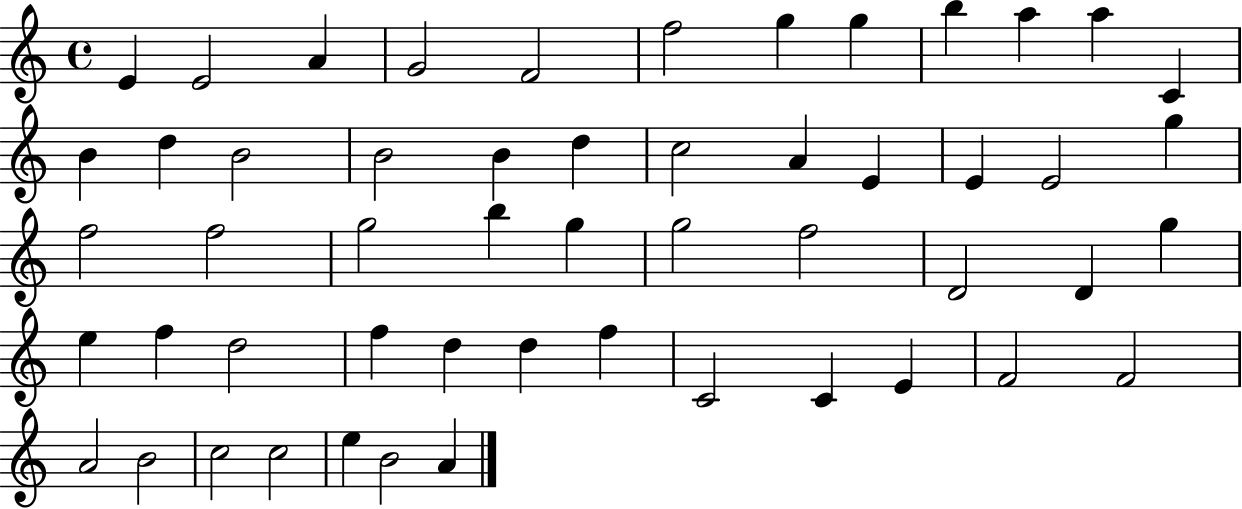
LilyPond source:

{
  \clef treble
  \time 4/4
  \defaultTimeSignature
  \key c \major
  e'4 e'2 a'4 | g'2 f'2 | f''2 g''4 g''4 | b''4 a''4 a''4 c'4 | \break b'4 d''4 b'2 | b'2 b'4 d''4 | c''2 a'4 e'4 | e'4 e'2 g''4 | \break f''2 f''2 | g''2 b''4 g''4 | g''2 f''2 | d'2 d'4 g''4 | \break e''4 f''4 d''2 | f''4 d''4 d''4 f''4 | c'2 c'4 e'4 | f'2 f'2 | \break a'2 b'2 | c''2 c''2 | e''4 b'2 a'4 | \bar "|."
}